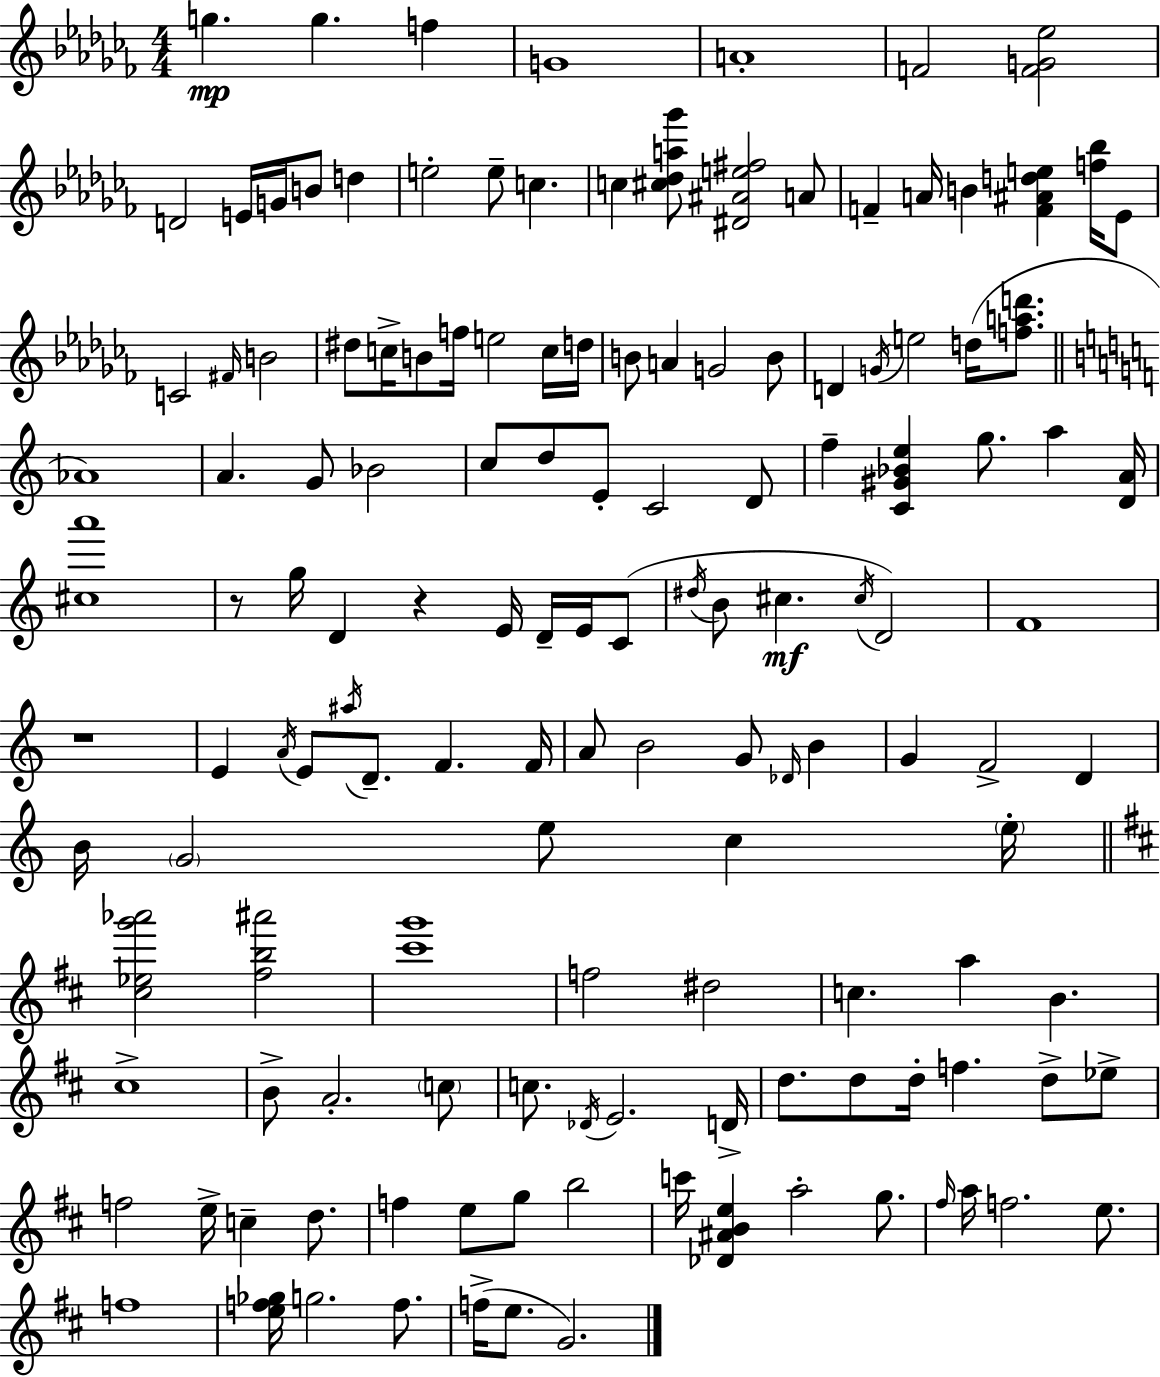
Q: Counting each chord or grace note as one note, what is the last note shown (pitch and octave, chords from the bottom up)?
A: G4